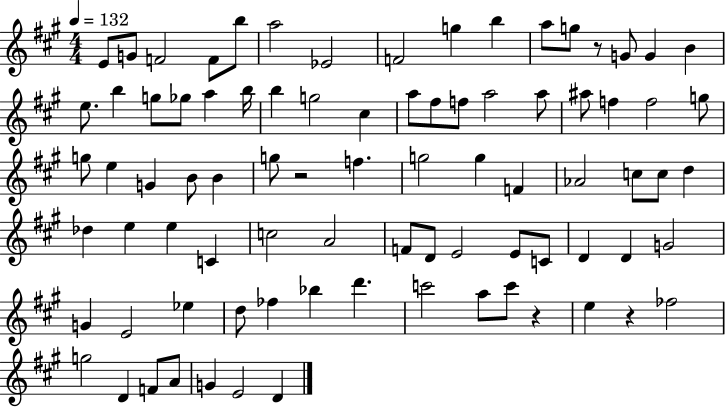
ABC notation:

X:1
T:
M:4/4
L:1/8
Q:1/4=132
K:A
E =G =F4 =F b | a4 _E4 | =F4 =g2 b2 | a =g z =G =G2 B2 |
e3/2 b2 =g _g a2 b/2 | b2 =g4 c2 | a f =f a4 a | ^a =f2 =f4 =g |
=g e2 =G2 B B2 | =g z4 =f3 | =g4 =g2 =F2 | _A4 =c =c d2 |
_d2 e2 e2 =C2 | =c4 A4 | =F D E4 E =C | D2 D2 =G4 |
=G2 E4 _e2 | d _f2 _b2 d'3 | =c'4 a =c' z2 | e2 z2 _f4 |
=g4 D2 =F A | =G2 E4 D2 |]